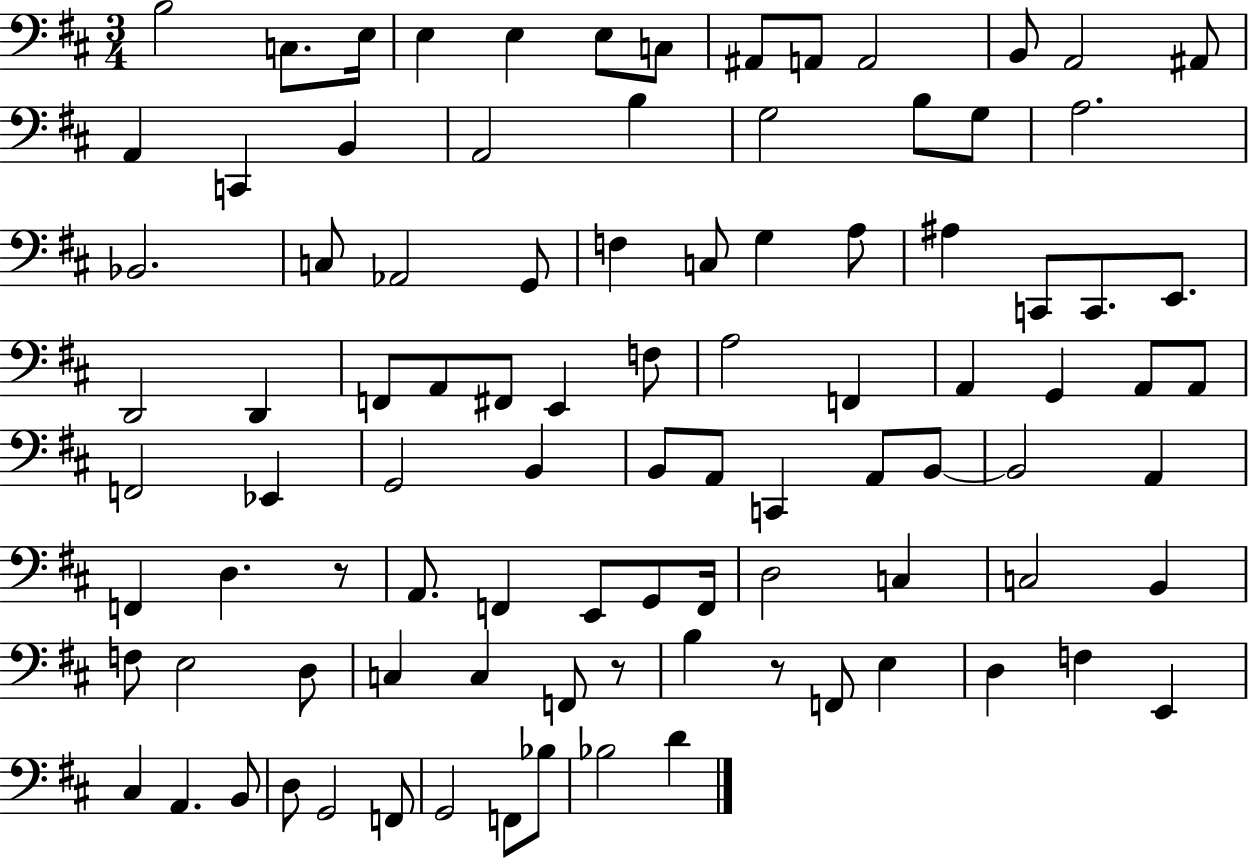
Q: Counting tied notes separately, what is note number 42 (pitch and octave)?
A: A3